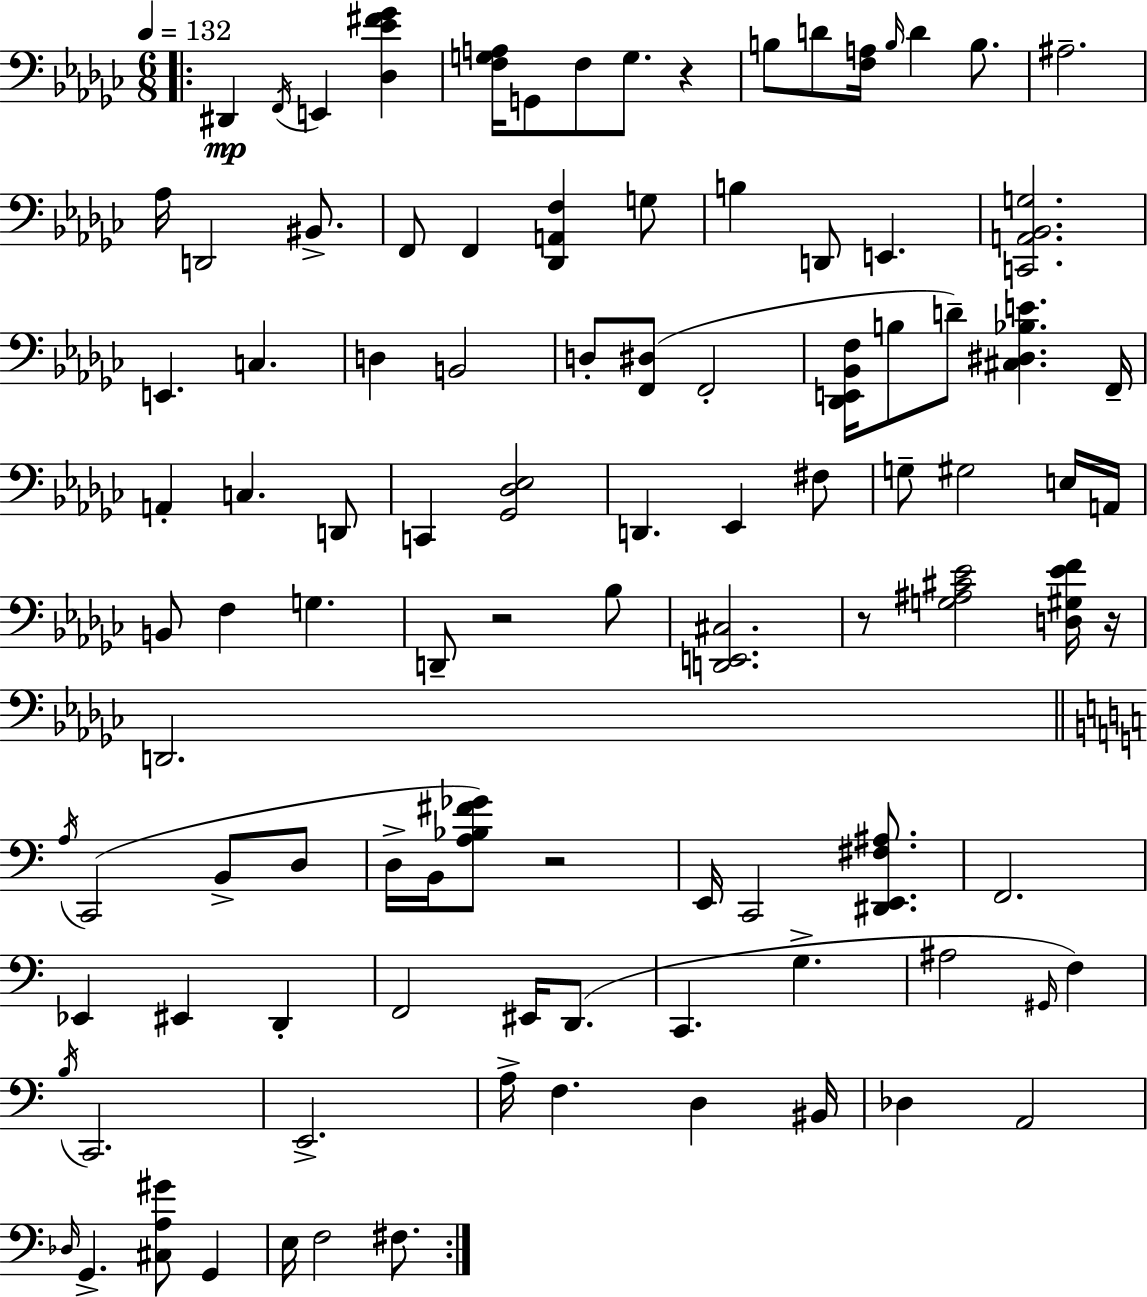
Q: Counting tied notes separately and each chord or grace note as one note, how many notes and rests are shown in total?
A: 102